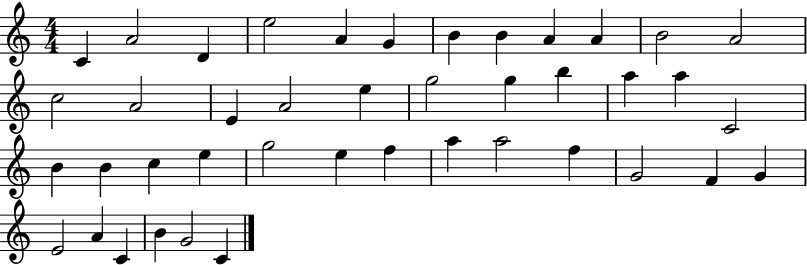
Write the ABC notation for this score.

X:1
T:
M:4/4
L:1/8
K:C
C2 A4 D2 | e4 A2 G2 | B2 B2 A2 A2 | B4 A4 |
c4 A4 | E2 A4 e2 | g4 g2 b2 | a2 a2 C4 |
B2 B2 c2 e2 | g4 e2 f2 | a2 a4 f2 | G4 F2 G2 |
E4 A2 C2 | B2 G4 C2 |]